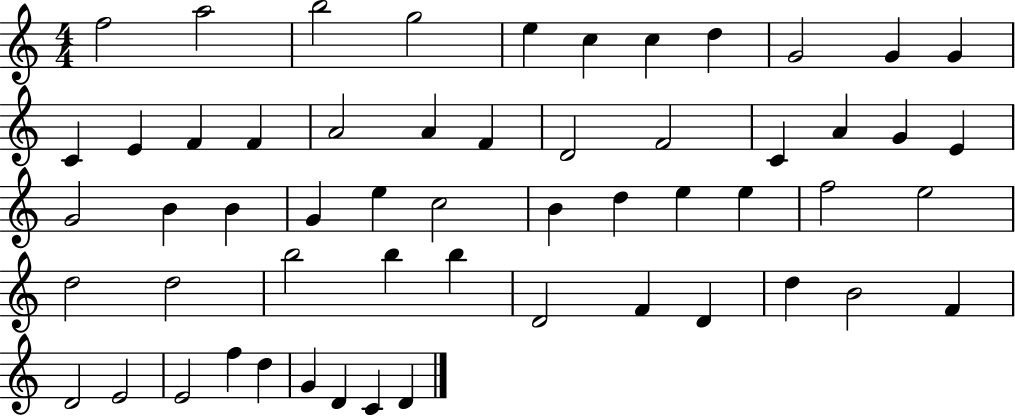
X:1
T:
M:4/4
L:1/8
K:C
f4 a4 | b4 g4 | e2 c2 c2 d2 | G4 G2 G2 |
C2 E2 F2 F2 | A4 A2 F2 | D4 F4 | C2 A2 G2 E2 |
G4 B2 B2 | G2 e2 c4 | B2 d2 e2 e2 | f4 e4 |
d4 d4 | b4 b2 b2 | D4 F2 D2 | d2 B4 F2 |
D4 E4 | E4 f2 d2 | G2 D2 C2 D2 |]